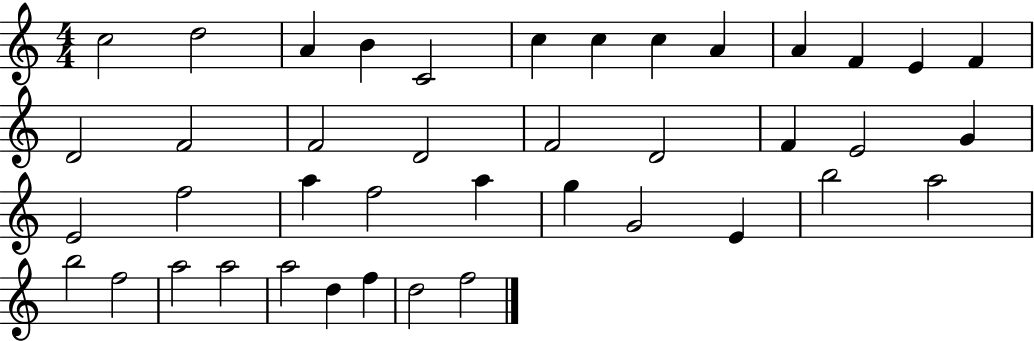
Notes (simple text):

C5/h D5/h A4/q B4/q C4/h C5/q C5/q C5/q A4/q A4/q F4/q E4/q F4/q D4/h F4/h F4/h D4/h F4/h D4/h F4/q E4/h G4/q E4/h F5/h A5/q F5/h A5/q G5/q G4/h E4/q B5/h A5/h B5/h F5/h A5/h A5/h A5/h D5/q F5/q D5/h F5/h